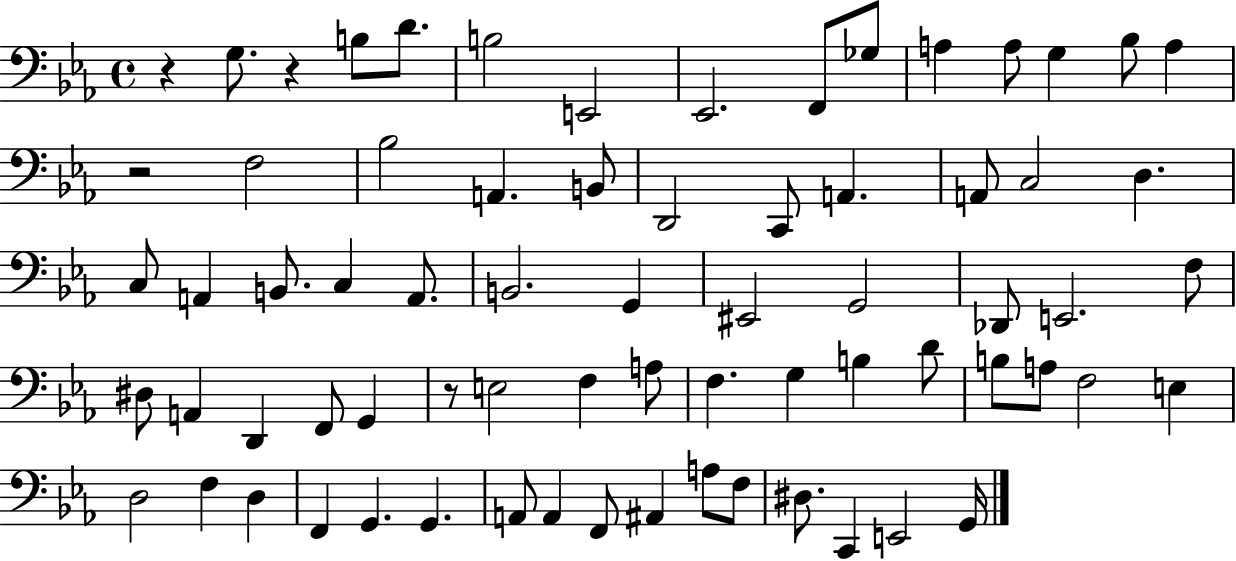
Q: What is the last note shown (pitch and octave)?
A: G2